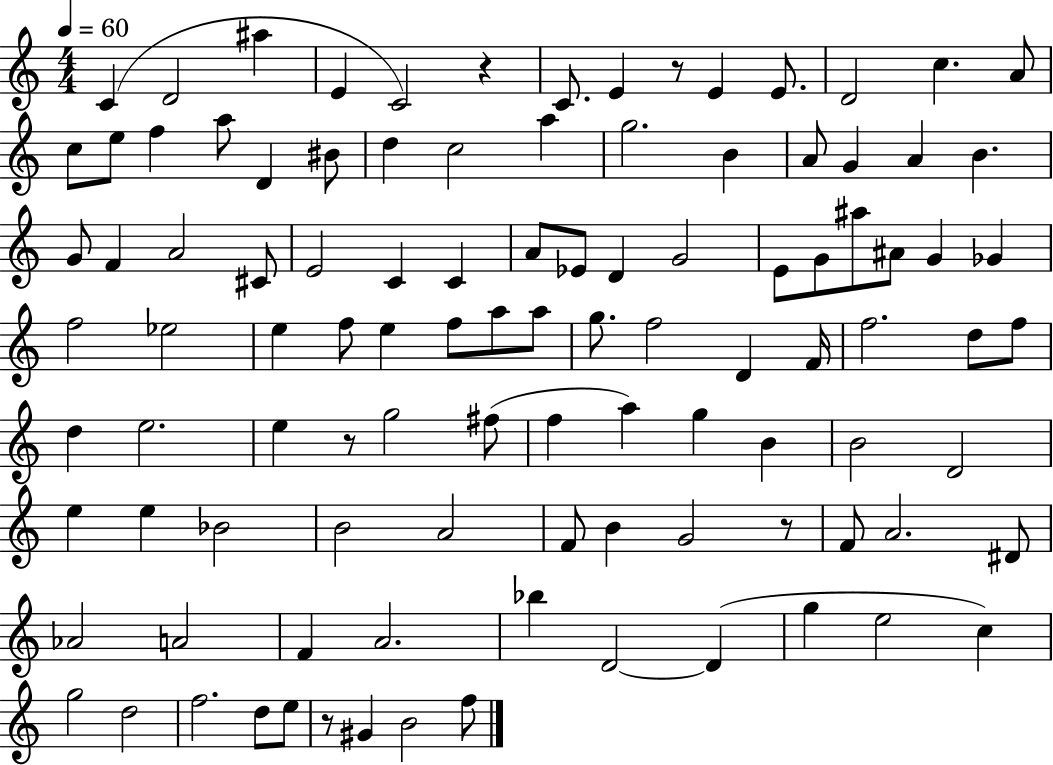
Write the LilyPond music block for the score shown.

{
  \clef treble
  \numericTimeSignature
  \time 4/4
  \key c \major
  \tempo 4 = 60
  c'4( d'2 ais''4 | e'4 c'2) r4 | c'8. e'4 r8 e'4 e'8. | d'2 c''4. a'8 | \break c''8 e''8 f''4 a''8 d'4 bis'8 | d''4 c''2 a''4 | g''2. b'4 | a'8 g'4 a'4 b'4. | \break g'8 f'4 a'2 cis'8 | e'2 c'4 c'4 | a'8 ees'8 d'4 g'2 | e'8 g'8 ais''8 ais'8 g'4 ges'4 | \break f''2 ees''2 | e''4 f''8 e''4 f''8 a''8 a''8 | g''8. f''2 d'4 f'16 | f''2. d''8 f''8 | \break d''4 e''2. | e''4 r8 g''2 fis''8( | f''4 a''4) g''4 b'4 | b'2 d'2 | \break e''4 e''4 bes'2 | b'2 a'2 | f'8 b'4 g'2 r8 | f'8 a'2. dis'8 | \break aes'2 a'2 | f'4 a'2. | bes''4 d'2~ d'4( | g''4 e''2 c''4) | \break g''2 d''2 | f''2. d''8 e''8 | r8 gis'4 b'2 f''8 | \bar "|."
}